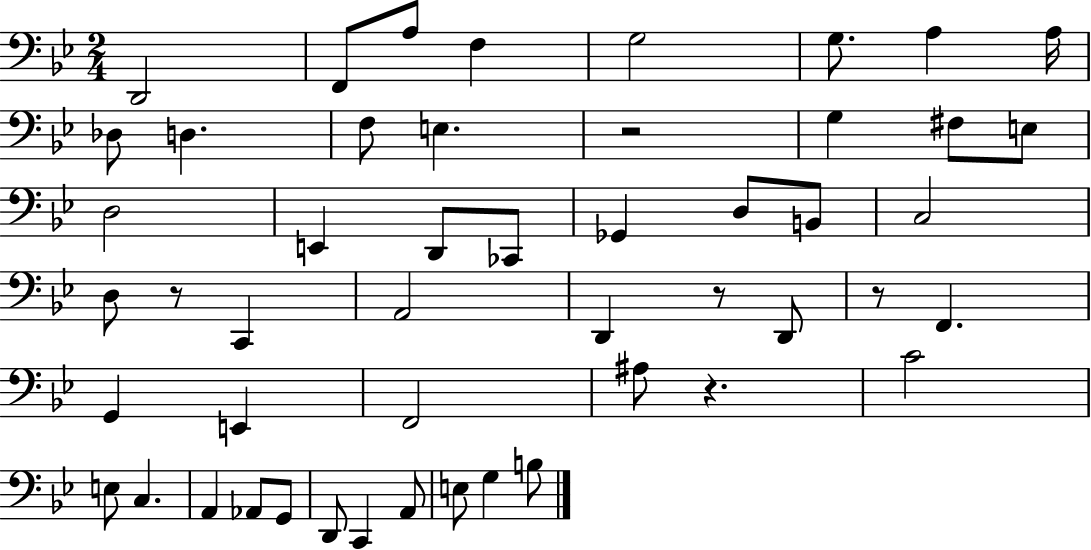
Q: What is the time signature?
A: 2/4